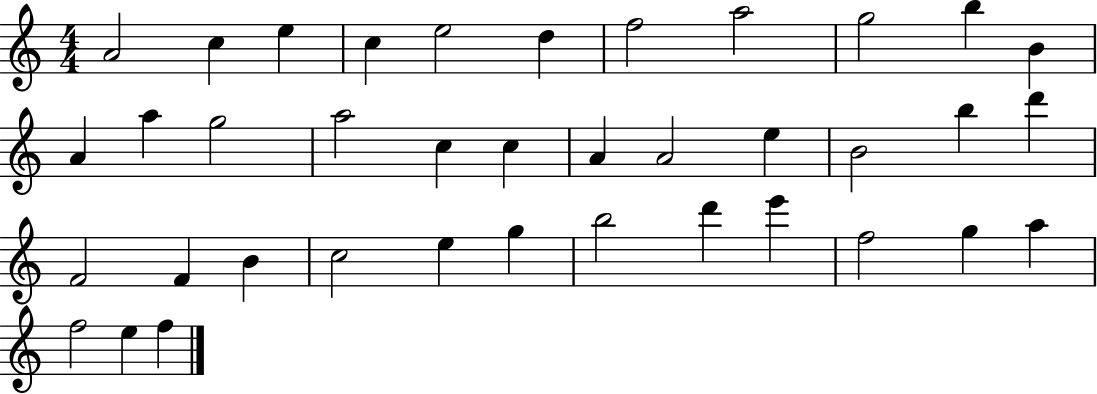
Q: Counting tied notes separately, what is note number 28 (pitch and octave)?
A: E5